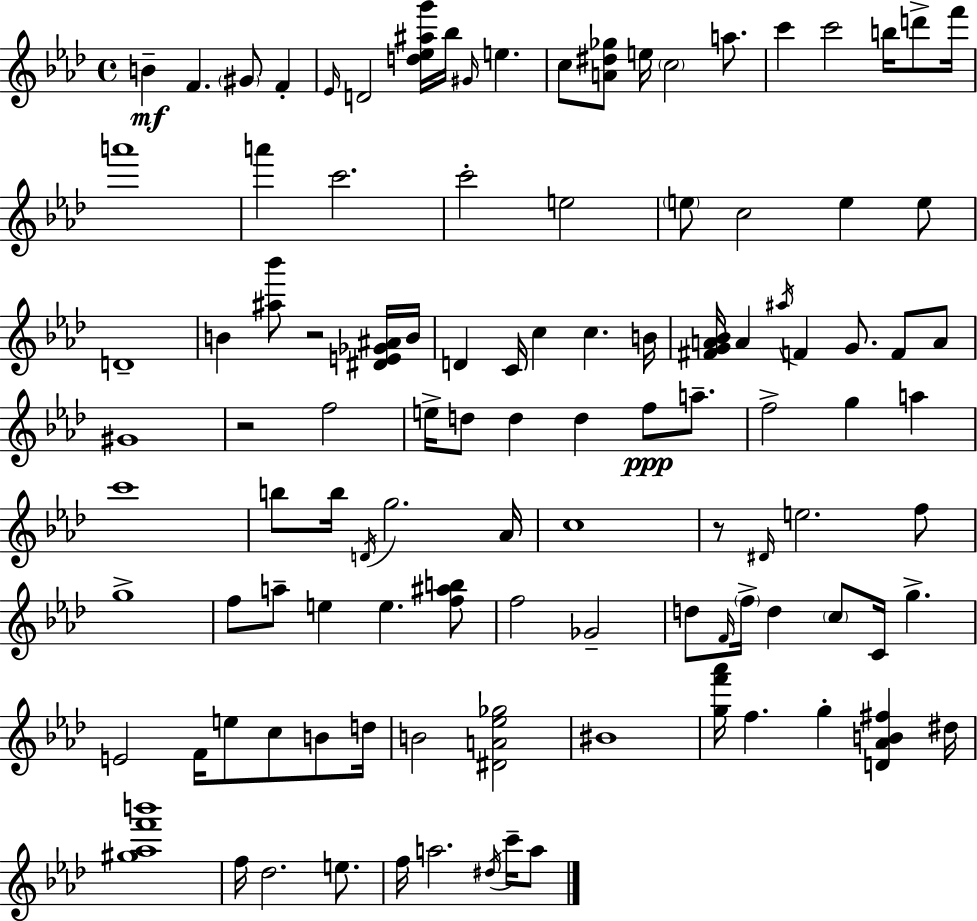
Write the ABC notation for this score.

X:1
T:
M:C
L:1/8
K:Fm
!mf!!tenuto!=B2 F3 ^G .F2 | {E/2} =D4 [=de^ag']/2 b/2 {^G/2} =e3 | c [=A^d_g] =e/2 c4 =a3/2 | c'2 c'4 =b/2 !accent!=d' f'/2 |
=a'8 | =a'2 c'6 | .c'4 =e4 | =e c4 =e2 =e |
!tenuto!=D8 | =B2 [^a_b'] z4 [^D=E_G^A]/2 =B/2 | =D2 C/2 c2 c3 =B/2 | [^FG=AB]/2 =A2 {/^a/2} =F2 G3/2 =F =A |
^G8 | z4 f4 | !accent!=e/2 =d =d2 =d2 !ppp!f !tenuto!=a3/2 | !accent!f4 g2 =a2 |
c'8 | =b =b/2 {/=D/2} g6 A/2 | c8 | z {^D/2} =e6 f |
!accent!g8 | f !tenuto!=a =e2 =e3 [f^a=b] | f4 !tenuto!_G4 | =d {F/2} !accent!f/2 =d2 c C/2 !accent!g3 |
=E4 F/2 =e c =B =d/2 | =B4 [^D=Ae_g]4 | ^B8 | [gf'a']/2 f3 .g2 [=DA=B^f]2 ^d/2 |
[^gaf'=b']8 | f/2 d6 =e3/2 | f/2 =a6 {/^d/2} !tenuto!c'/2 =a |]